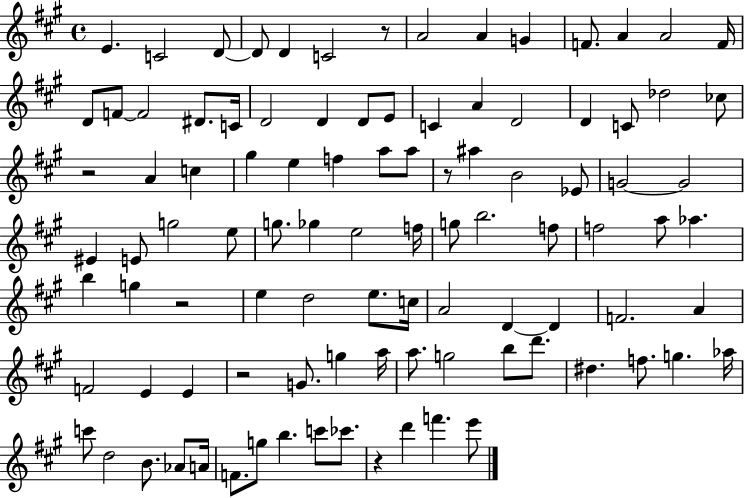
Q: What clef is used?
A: treble